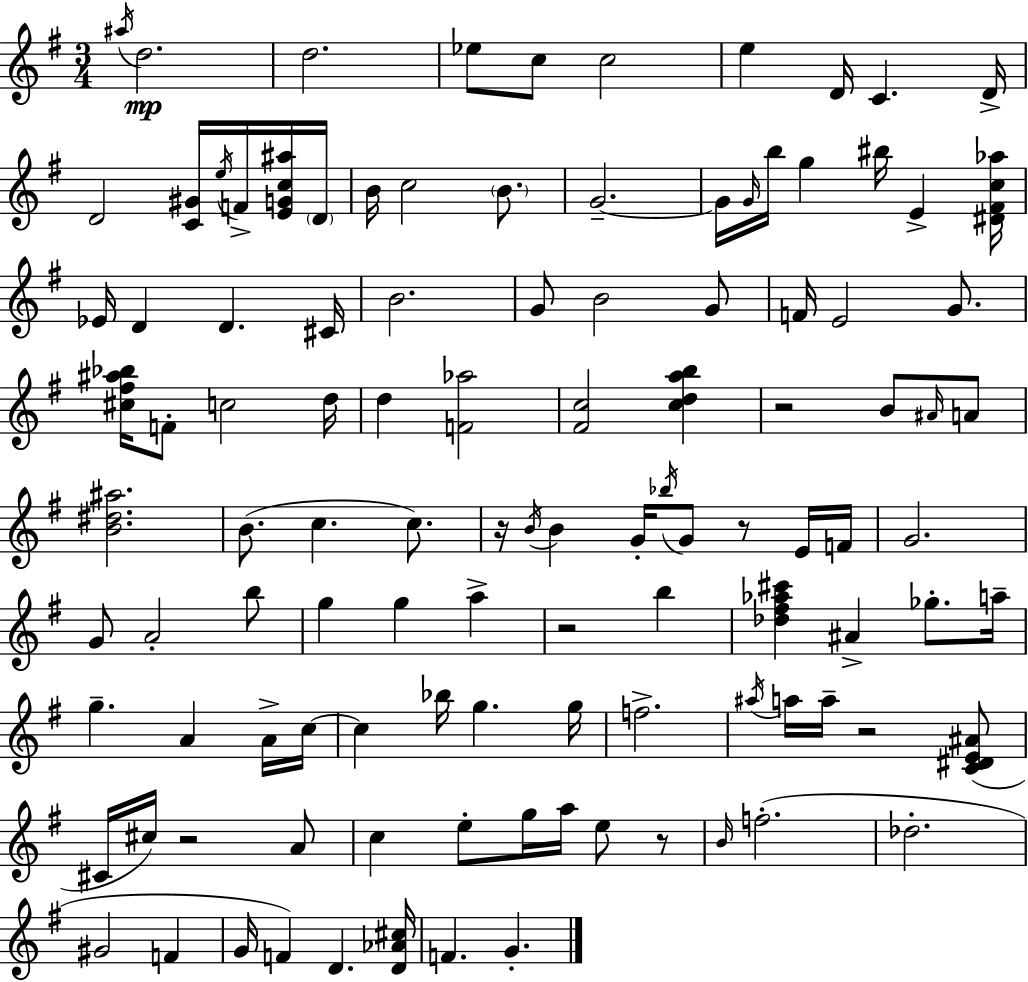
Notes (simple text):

{A#5/s} D5/h. D5/h. Eb5/e C5/e C5/h E5/q D4/s C4/q. D4/s D4/h [C4,G#4]/s {E5/s} F4/s [E4,G4,C5,A#5]/s D4/s B4/s C5/h B4/e. G4/h. G4/s {G4/s} B5/s G5/q B#5/s E4/q [D#4,F#4,C5,Ab5]/s Eb4/s D4/q D4/q. C#4/s B4/h. G4/e B4/h G4/e F4/s E4/h G4/e. [C#5,F#5,A#5,Bb5]/s F4/e C5/h D5/s D5/q [F4,Ab5]/h [F#4,C5]/h [C5,D5,A5,B5]/q R/h B4/e {A#4/s} A4/e [B4,D#5,A#5]/h. B4/e. C5/q. C5/e. R/s {B4/s} B4/q G4/s {Bb5/s} G4/e R/e E4/s F4/s G4/h. G4/e A4/h B5/e G5/q G5/q A5/q R/h B5/q [Db5,F#5,Ab5,C#6]/q A#4/q Gb5/e. A5/s G5/q. A4/q A4/s C5/s C5/q Bb5/s G5/q. G5/s F5/h. {A#5/s} A5/s A5/s R/h [C4,D#4,E4,A#4]/e C#4/s C#5/s R/h A4/e C5/q E5/e G5/s A5/s E5/e R/e {B4/s} F5/h. Db5/h. G#4/h F4/q G4/s F4/q D4/q. [D4,Ab4,C#5]/s F4/q. G4/q.